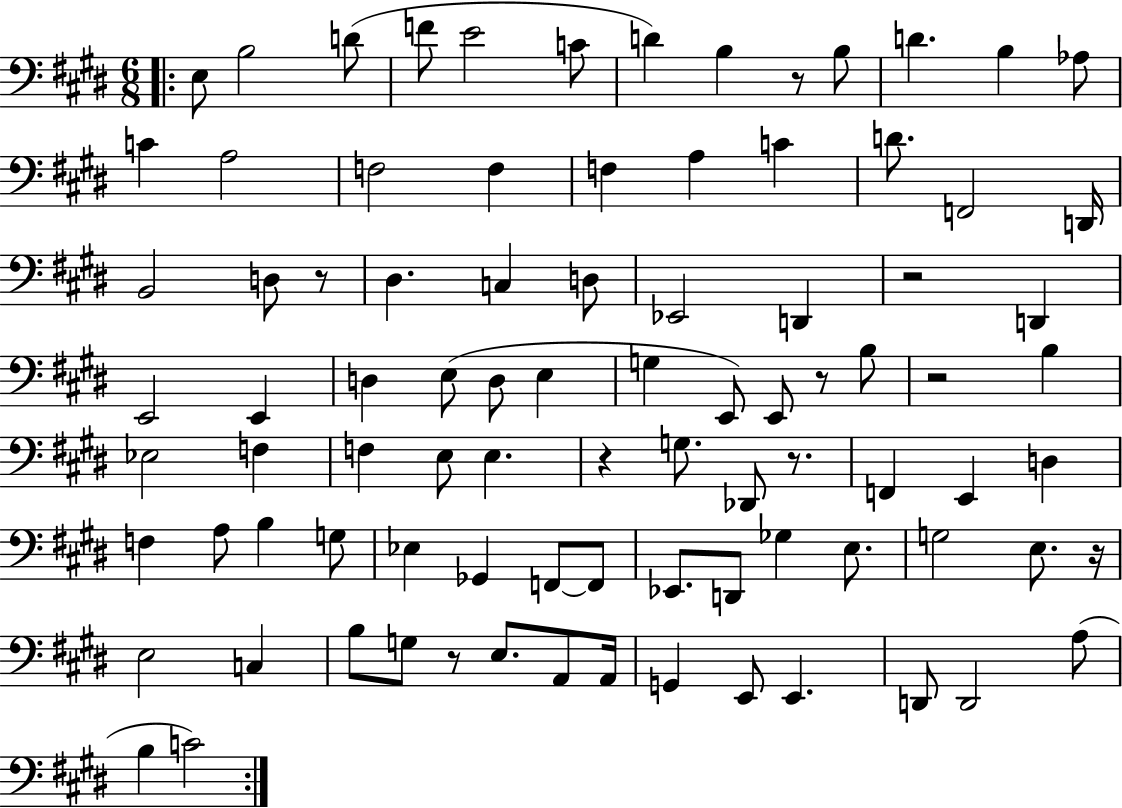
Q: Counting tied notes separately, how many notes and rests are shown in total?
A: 89